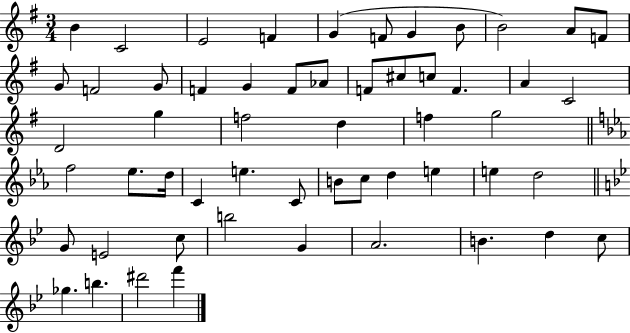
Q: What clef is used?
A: treble